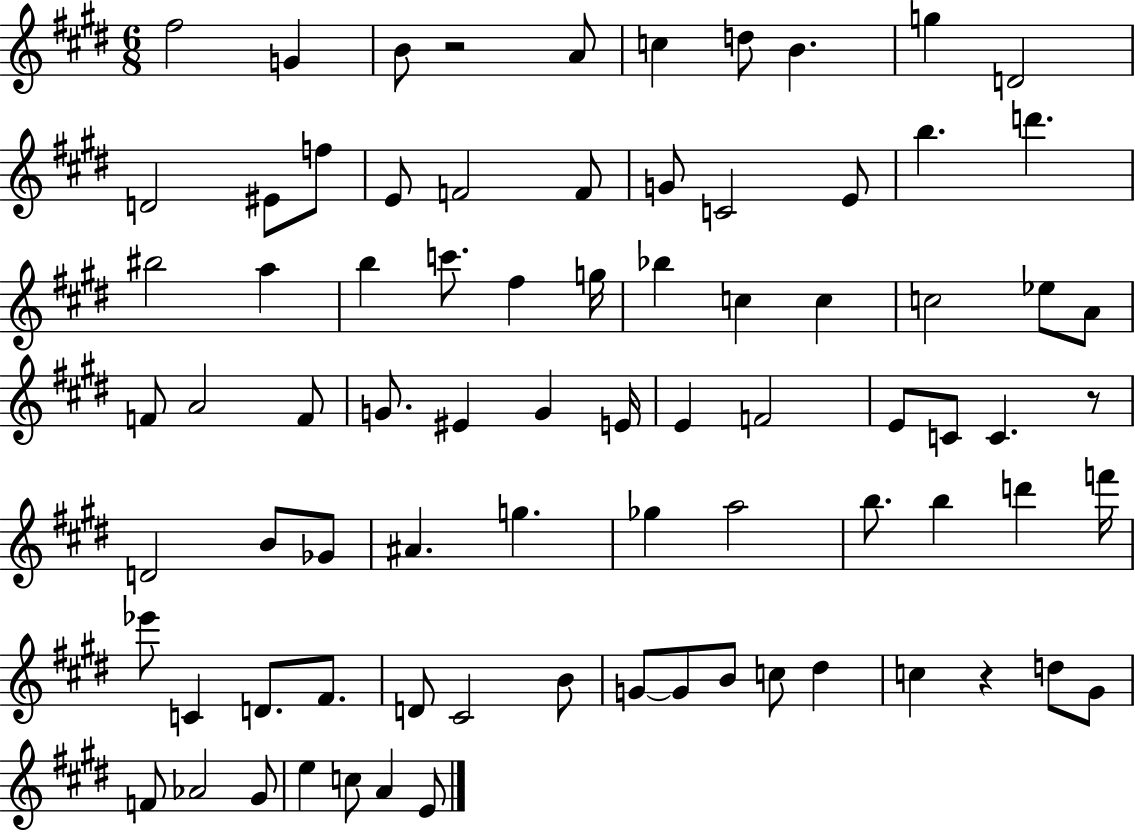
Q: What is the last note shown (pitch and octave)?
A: E4